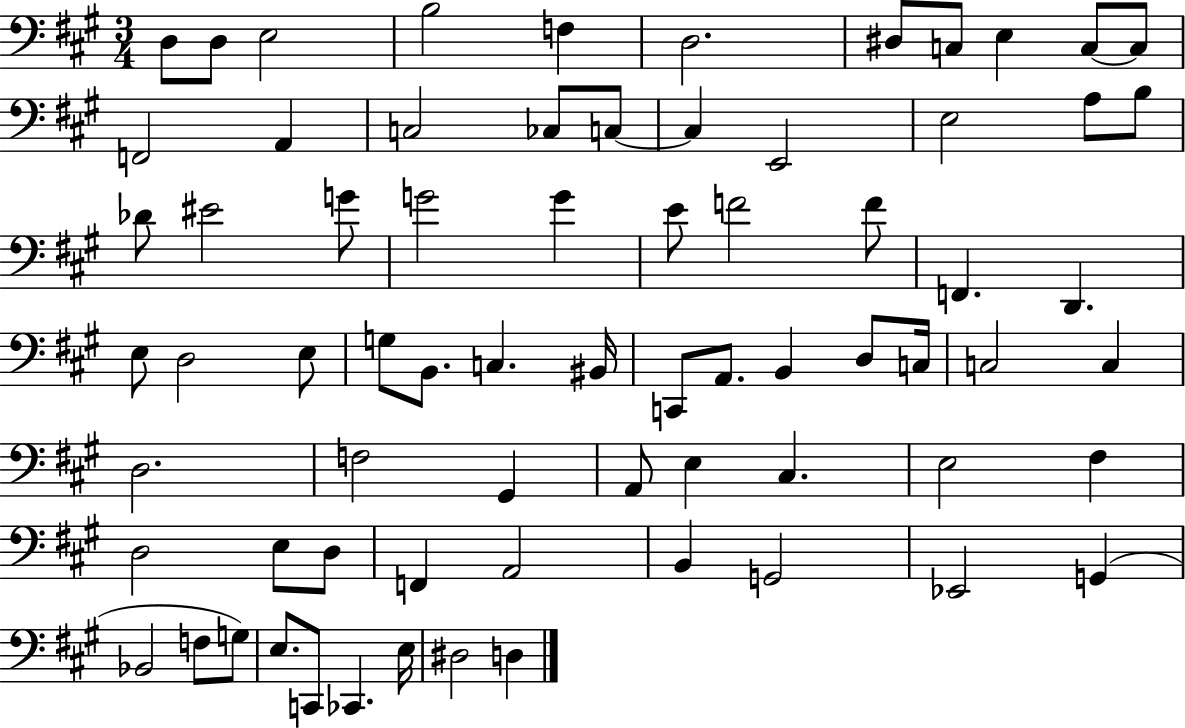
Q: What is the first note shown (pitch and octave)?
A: D3